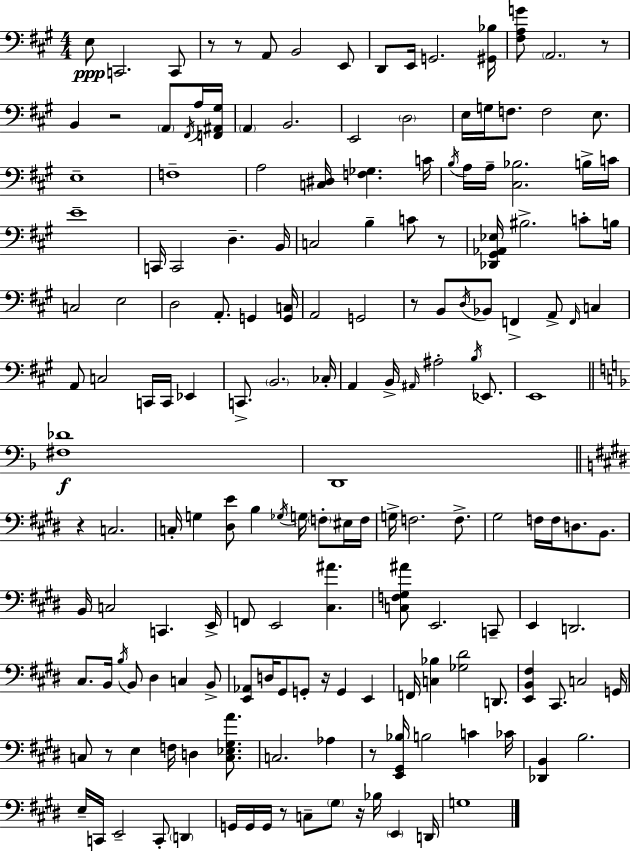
X:1
T:
M:4/4
L:1/8
K:A clef=bass
!ppp!E, =C,,6 =C,, | z z A,, B,,4 E,, | D,, E,,/2 =G,,6 [^G,,_B,]/2 | [F,A,=G] A,,6 z |
B,,2 z4 A,, {/F,,/2} A,/2 [=F,,^A,,G,]/2 | A,,2 B,,6 | E,,4 D,4 | E,/2 =G,/2 =F,3/2 =F,4 E,3/2 |
!tenuto!E,8 | !tenuto!=F,8 | A,4 [=C,^D,]/2 [=F,_G,]3 =C/2 | {/B,/2} A,/2 !tenuto!A,/2 [C,_B,]6 !accent!=B,/2 =C/2 |
!tenuto!E8 | =C,,/2 =C,,4 !tenuto!D,3 B,,/2 | =C,4 !tenuto!B,2 =C z | [_D,,G,,_A,,_E,]/2 !accent!^B,6 .=C =B,/2 |
=C,4 E,4 | D,4 .A,,3/2 =G,,2 [=G,,=C,]/2 | A,,4 =G,,4 | z B,, {/D,/2} _B,, !accent!=F,,2 !accent!A,, {=F,,/2} =C,2 |
A,, =C,4 =C,,/2 =C,,/2 _E,,2 | !accent!=C,,3/2 B,,6 ._C,/2 | A,,2 !accent!B,,/2 {^A,,/2} .^A,4 {/B,/2} _E,,3/2 | E,,8 ||
K:Dm clef=bass
!f![^F,_D]8 | D,,8 ||
K:E clef=bass
z2 =C,6 | .=C,/2 =G,2 [D,E] B,2 {/_G,/2} =G,/2 .=F, ^E,/2 =F,/2 | !accent!=G,/2 =F,6 !accent!=F,3/2 | G,4 =F,/2 =F,/2 =D,3/2 B,,3/2 |
B,,/2 =C,4 =C,,3 !accent!E,,/2 | =F,, E,,4 [C,^A]3 | [=C,=F,G,^A] E,,6 !tenuto!=C,, | E,,2 =D,,6 |
C,3/2 B,,/2 {/B,/2} B,, D,2 =C,2 !accent!B,, | [E,,_A,,] =D,/2 G,, .=G,, z/2 =G,,2 E,,2 | =F,,/2 [=C,_B,]2 [_G,D]4 =D,,3/2 | [E,,B,,F,]2 C,,3/2 =C,4 =G,,/2 |
=C, z E,2 =F,/2 =D,2 [=C,_E,G,A]3/2 | =C,6 _A,2 | z [E,,G,,_B,]/2 =B,4 =C2 _C/2 | [_D,,B,,]2 B,6 |
!tenuto!E,/2 =C,,/2 !tenuto!E,,4 .=C,, =D,,2 | =G,,/2 =G,,/2 =G,,/2 z !tenuto!=C, ^G, z/2 _B,/2 E,,2 =D,,/2 | =G,8 |]